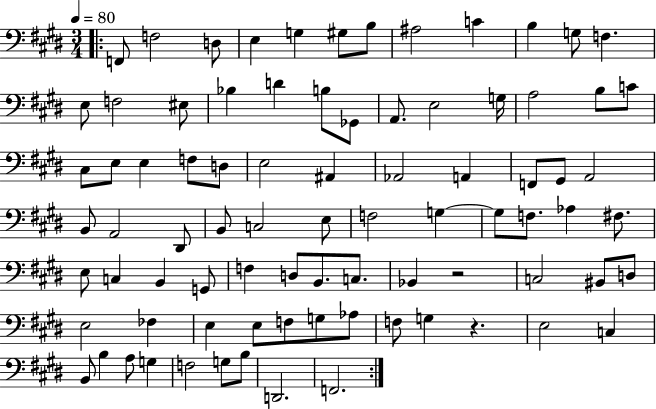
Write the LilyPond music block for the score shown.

{
  \clef bass
  \numericTimeSignature
  \time 3/4
  \key e \major
  \tempo 4 = 80
  \repeat volta 2 { \bar ".|:" f,8 f2 d8 | e4 g4 gis8 b8 | ais2 c'4 | b4 g8 f4. | \break e8 f2 eis8 | bes4 d'4 b8 ges,8 | a,8. e2 g16 | a2 b8 c'8 | \break cis8 e8 e4 f8 d8 | e2 ais,4 | aes,2 a,4 | f,8 gis,8 a,2 | \break b,8 a,2 dis,8 | b,8 c2 e8 | f2 g4~ | g8 f8. aes4 fis8. | \break e8 c4 b,4 g,8 | f4 d8 b,8. c8. | bes,4 r2 | c2 bis,8 d8 | \break e2 fes4 | e4 e8 f8 g8 aes8 | f8 g4 r4. | e2 c4 | \break b,8 b4 a8 g4 | f2 g8 b8 | d,2. | f,2. | \break }
}